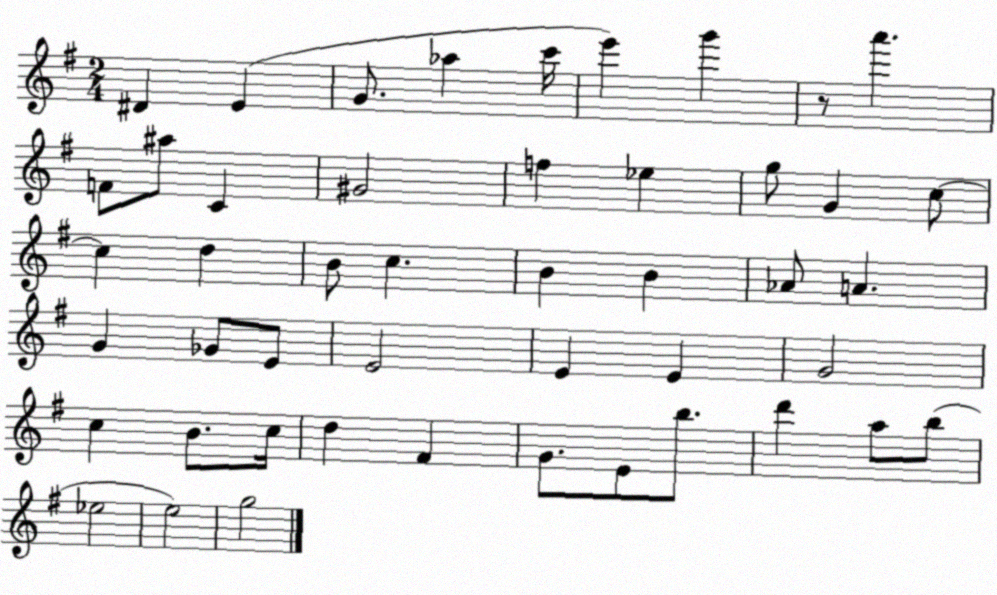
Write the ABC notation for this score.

X:1
T:
M:2/4
L:1/8
K:G
^D2 (E2 | G3/2 _a2 c'/2 | e'2) g'2 | z a'3 |
=F ^a C2 | ^G4 | =f2 _e2 | g G2 c- |
c2 d2 | B c3 | B2 B2 | _A =A3 |
G2 _G E | E4 | E2 E2 | G4 |
c2 B3/2 c/2 | d2 F2 | G3/2 E b3/2 | d'2 a (b |
_e4 | e4) | g4 |]